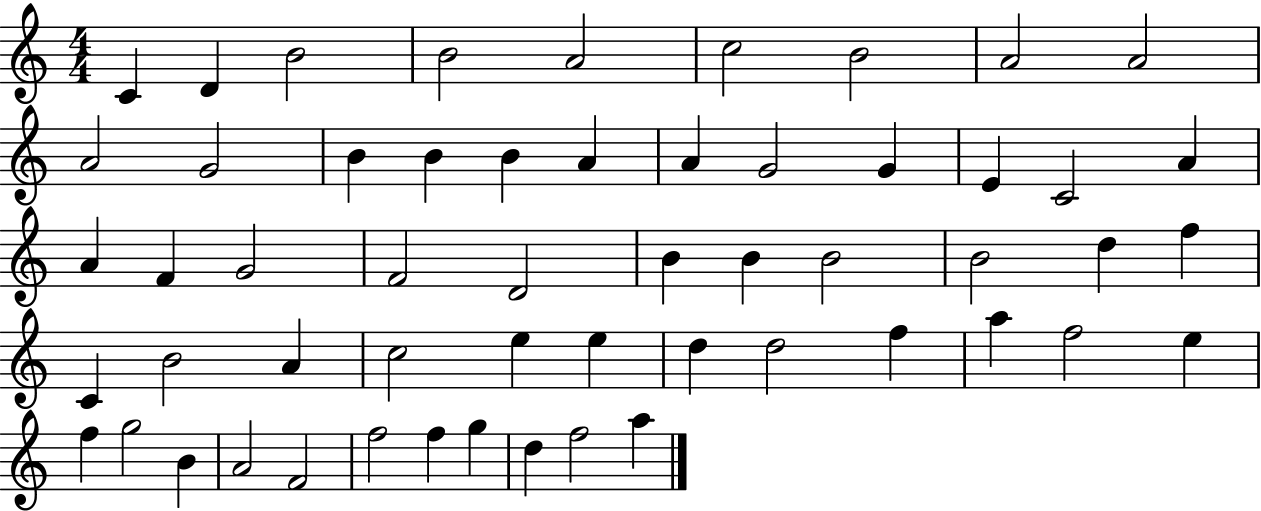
C4/q D4/q B4/h B4/h A4/h C5/h B4/h A4/h A4/h A4/h G4/h B4/q B4/q B4/q A4/q A4/q G4/h G4/q E4/q C4/h A4/q A4/q F4/q G4/h F4/h D4/h B4/q B4/q B4/h B4/h D5/q F5/q C4/q B4/h A4/q C5/h E5/q E5/q D5/q D5/h F5/q A5/q F5/h E5/q F5/q G5/h B4/q A4/h F4/h F5/h F5/q G5/q D5/q F5/h A5/q